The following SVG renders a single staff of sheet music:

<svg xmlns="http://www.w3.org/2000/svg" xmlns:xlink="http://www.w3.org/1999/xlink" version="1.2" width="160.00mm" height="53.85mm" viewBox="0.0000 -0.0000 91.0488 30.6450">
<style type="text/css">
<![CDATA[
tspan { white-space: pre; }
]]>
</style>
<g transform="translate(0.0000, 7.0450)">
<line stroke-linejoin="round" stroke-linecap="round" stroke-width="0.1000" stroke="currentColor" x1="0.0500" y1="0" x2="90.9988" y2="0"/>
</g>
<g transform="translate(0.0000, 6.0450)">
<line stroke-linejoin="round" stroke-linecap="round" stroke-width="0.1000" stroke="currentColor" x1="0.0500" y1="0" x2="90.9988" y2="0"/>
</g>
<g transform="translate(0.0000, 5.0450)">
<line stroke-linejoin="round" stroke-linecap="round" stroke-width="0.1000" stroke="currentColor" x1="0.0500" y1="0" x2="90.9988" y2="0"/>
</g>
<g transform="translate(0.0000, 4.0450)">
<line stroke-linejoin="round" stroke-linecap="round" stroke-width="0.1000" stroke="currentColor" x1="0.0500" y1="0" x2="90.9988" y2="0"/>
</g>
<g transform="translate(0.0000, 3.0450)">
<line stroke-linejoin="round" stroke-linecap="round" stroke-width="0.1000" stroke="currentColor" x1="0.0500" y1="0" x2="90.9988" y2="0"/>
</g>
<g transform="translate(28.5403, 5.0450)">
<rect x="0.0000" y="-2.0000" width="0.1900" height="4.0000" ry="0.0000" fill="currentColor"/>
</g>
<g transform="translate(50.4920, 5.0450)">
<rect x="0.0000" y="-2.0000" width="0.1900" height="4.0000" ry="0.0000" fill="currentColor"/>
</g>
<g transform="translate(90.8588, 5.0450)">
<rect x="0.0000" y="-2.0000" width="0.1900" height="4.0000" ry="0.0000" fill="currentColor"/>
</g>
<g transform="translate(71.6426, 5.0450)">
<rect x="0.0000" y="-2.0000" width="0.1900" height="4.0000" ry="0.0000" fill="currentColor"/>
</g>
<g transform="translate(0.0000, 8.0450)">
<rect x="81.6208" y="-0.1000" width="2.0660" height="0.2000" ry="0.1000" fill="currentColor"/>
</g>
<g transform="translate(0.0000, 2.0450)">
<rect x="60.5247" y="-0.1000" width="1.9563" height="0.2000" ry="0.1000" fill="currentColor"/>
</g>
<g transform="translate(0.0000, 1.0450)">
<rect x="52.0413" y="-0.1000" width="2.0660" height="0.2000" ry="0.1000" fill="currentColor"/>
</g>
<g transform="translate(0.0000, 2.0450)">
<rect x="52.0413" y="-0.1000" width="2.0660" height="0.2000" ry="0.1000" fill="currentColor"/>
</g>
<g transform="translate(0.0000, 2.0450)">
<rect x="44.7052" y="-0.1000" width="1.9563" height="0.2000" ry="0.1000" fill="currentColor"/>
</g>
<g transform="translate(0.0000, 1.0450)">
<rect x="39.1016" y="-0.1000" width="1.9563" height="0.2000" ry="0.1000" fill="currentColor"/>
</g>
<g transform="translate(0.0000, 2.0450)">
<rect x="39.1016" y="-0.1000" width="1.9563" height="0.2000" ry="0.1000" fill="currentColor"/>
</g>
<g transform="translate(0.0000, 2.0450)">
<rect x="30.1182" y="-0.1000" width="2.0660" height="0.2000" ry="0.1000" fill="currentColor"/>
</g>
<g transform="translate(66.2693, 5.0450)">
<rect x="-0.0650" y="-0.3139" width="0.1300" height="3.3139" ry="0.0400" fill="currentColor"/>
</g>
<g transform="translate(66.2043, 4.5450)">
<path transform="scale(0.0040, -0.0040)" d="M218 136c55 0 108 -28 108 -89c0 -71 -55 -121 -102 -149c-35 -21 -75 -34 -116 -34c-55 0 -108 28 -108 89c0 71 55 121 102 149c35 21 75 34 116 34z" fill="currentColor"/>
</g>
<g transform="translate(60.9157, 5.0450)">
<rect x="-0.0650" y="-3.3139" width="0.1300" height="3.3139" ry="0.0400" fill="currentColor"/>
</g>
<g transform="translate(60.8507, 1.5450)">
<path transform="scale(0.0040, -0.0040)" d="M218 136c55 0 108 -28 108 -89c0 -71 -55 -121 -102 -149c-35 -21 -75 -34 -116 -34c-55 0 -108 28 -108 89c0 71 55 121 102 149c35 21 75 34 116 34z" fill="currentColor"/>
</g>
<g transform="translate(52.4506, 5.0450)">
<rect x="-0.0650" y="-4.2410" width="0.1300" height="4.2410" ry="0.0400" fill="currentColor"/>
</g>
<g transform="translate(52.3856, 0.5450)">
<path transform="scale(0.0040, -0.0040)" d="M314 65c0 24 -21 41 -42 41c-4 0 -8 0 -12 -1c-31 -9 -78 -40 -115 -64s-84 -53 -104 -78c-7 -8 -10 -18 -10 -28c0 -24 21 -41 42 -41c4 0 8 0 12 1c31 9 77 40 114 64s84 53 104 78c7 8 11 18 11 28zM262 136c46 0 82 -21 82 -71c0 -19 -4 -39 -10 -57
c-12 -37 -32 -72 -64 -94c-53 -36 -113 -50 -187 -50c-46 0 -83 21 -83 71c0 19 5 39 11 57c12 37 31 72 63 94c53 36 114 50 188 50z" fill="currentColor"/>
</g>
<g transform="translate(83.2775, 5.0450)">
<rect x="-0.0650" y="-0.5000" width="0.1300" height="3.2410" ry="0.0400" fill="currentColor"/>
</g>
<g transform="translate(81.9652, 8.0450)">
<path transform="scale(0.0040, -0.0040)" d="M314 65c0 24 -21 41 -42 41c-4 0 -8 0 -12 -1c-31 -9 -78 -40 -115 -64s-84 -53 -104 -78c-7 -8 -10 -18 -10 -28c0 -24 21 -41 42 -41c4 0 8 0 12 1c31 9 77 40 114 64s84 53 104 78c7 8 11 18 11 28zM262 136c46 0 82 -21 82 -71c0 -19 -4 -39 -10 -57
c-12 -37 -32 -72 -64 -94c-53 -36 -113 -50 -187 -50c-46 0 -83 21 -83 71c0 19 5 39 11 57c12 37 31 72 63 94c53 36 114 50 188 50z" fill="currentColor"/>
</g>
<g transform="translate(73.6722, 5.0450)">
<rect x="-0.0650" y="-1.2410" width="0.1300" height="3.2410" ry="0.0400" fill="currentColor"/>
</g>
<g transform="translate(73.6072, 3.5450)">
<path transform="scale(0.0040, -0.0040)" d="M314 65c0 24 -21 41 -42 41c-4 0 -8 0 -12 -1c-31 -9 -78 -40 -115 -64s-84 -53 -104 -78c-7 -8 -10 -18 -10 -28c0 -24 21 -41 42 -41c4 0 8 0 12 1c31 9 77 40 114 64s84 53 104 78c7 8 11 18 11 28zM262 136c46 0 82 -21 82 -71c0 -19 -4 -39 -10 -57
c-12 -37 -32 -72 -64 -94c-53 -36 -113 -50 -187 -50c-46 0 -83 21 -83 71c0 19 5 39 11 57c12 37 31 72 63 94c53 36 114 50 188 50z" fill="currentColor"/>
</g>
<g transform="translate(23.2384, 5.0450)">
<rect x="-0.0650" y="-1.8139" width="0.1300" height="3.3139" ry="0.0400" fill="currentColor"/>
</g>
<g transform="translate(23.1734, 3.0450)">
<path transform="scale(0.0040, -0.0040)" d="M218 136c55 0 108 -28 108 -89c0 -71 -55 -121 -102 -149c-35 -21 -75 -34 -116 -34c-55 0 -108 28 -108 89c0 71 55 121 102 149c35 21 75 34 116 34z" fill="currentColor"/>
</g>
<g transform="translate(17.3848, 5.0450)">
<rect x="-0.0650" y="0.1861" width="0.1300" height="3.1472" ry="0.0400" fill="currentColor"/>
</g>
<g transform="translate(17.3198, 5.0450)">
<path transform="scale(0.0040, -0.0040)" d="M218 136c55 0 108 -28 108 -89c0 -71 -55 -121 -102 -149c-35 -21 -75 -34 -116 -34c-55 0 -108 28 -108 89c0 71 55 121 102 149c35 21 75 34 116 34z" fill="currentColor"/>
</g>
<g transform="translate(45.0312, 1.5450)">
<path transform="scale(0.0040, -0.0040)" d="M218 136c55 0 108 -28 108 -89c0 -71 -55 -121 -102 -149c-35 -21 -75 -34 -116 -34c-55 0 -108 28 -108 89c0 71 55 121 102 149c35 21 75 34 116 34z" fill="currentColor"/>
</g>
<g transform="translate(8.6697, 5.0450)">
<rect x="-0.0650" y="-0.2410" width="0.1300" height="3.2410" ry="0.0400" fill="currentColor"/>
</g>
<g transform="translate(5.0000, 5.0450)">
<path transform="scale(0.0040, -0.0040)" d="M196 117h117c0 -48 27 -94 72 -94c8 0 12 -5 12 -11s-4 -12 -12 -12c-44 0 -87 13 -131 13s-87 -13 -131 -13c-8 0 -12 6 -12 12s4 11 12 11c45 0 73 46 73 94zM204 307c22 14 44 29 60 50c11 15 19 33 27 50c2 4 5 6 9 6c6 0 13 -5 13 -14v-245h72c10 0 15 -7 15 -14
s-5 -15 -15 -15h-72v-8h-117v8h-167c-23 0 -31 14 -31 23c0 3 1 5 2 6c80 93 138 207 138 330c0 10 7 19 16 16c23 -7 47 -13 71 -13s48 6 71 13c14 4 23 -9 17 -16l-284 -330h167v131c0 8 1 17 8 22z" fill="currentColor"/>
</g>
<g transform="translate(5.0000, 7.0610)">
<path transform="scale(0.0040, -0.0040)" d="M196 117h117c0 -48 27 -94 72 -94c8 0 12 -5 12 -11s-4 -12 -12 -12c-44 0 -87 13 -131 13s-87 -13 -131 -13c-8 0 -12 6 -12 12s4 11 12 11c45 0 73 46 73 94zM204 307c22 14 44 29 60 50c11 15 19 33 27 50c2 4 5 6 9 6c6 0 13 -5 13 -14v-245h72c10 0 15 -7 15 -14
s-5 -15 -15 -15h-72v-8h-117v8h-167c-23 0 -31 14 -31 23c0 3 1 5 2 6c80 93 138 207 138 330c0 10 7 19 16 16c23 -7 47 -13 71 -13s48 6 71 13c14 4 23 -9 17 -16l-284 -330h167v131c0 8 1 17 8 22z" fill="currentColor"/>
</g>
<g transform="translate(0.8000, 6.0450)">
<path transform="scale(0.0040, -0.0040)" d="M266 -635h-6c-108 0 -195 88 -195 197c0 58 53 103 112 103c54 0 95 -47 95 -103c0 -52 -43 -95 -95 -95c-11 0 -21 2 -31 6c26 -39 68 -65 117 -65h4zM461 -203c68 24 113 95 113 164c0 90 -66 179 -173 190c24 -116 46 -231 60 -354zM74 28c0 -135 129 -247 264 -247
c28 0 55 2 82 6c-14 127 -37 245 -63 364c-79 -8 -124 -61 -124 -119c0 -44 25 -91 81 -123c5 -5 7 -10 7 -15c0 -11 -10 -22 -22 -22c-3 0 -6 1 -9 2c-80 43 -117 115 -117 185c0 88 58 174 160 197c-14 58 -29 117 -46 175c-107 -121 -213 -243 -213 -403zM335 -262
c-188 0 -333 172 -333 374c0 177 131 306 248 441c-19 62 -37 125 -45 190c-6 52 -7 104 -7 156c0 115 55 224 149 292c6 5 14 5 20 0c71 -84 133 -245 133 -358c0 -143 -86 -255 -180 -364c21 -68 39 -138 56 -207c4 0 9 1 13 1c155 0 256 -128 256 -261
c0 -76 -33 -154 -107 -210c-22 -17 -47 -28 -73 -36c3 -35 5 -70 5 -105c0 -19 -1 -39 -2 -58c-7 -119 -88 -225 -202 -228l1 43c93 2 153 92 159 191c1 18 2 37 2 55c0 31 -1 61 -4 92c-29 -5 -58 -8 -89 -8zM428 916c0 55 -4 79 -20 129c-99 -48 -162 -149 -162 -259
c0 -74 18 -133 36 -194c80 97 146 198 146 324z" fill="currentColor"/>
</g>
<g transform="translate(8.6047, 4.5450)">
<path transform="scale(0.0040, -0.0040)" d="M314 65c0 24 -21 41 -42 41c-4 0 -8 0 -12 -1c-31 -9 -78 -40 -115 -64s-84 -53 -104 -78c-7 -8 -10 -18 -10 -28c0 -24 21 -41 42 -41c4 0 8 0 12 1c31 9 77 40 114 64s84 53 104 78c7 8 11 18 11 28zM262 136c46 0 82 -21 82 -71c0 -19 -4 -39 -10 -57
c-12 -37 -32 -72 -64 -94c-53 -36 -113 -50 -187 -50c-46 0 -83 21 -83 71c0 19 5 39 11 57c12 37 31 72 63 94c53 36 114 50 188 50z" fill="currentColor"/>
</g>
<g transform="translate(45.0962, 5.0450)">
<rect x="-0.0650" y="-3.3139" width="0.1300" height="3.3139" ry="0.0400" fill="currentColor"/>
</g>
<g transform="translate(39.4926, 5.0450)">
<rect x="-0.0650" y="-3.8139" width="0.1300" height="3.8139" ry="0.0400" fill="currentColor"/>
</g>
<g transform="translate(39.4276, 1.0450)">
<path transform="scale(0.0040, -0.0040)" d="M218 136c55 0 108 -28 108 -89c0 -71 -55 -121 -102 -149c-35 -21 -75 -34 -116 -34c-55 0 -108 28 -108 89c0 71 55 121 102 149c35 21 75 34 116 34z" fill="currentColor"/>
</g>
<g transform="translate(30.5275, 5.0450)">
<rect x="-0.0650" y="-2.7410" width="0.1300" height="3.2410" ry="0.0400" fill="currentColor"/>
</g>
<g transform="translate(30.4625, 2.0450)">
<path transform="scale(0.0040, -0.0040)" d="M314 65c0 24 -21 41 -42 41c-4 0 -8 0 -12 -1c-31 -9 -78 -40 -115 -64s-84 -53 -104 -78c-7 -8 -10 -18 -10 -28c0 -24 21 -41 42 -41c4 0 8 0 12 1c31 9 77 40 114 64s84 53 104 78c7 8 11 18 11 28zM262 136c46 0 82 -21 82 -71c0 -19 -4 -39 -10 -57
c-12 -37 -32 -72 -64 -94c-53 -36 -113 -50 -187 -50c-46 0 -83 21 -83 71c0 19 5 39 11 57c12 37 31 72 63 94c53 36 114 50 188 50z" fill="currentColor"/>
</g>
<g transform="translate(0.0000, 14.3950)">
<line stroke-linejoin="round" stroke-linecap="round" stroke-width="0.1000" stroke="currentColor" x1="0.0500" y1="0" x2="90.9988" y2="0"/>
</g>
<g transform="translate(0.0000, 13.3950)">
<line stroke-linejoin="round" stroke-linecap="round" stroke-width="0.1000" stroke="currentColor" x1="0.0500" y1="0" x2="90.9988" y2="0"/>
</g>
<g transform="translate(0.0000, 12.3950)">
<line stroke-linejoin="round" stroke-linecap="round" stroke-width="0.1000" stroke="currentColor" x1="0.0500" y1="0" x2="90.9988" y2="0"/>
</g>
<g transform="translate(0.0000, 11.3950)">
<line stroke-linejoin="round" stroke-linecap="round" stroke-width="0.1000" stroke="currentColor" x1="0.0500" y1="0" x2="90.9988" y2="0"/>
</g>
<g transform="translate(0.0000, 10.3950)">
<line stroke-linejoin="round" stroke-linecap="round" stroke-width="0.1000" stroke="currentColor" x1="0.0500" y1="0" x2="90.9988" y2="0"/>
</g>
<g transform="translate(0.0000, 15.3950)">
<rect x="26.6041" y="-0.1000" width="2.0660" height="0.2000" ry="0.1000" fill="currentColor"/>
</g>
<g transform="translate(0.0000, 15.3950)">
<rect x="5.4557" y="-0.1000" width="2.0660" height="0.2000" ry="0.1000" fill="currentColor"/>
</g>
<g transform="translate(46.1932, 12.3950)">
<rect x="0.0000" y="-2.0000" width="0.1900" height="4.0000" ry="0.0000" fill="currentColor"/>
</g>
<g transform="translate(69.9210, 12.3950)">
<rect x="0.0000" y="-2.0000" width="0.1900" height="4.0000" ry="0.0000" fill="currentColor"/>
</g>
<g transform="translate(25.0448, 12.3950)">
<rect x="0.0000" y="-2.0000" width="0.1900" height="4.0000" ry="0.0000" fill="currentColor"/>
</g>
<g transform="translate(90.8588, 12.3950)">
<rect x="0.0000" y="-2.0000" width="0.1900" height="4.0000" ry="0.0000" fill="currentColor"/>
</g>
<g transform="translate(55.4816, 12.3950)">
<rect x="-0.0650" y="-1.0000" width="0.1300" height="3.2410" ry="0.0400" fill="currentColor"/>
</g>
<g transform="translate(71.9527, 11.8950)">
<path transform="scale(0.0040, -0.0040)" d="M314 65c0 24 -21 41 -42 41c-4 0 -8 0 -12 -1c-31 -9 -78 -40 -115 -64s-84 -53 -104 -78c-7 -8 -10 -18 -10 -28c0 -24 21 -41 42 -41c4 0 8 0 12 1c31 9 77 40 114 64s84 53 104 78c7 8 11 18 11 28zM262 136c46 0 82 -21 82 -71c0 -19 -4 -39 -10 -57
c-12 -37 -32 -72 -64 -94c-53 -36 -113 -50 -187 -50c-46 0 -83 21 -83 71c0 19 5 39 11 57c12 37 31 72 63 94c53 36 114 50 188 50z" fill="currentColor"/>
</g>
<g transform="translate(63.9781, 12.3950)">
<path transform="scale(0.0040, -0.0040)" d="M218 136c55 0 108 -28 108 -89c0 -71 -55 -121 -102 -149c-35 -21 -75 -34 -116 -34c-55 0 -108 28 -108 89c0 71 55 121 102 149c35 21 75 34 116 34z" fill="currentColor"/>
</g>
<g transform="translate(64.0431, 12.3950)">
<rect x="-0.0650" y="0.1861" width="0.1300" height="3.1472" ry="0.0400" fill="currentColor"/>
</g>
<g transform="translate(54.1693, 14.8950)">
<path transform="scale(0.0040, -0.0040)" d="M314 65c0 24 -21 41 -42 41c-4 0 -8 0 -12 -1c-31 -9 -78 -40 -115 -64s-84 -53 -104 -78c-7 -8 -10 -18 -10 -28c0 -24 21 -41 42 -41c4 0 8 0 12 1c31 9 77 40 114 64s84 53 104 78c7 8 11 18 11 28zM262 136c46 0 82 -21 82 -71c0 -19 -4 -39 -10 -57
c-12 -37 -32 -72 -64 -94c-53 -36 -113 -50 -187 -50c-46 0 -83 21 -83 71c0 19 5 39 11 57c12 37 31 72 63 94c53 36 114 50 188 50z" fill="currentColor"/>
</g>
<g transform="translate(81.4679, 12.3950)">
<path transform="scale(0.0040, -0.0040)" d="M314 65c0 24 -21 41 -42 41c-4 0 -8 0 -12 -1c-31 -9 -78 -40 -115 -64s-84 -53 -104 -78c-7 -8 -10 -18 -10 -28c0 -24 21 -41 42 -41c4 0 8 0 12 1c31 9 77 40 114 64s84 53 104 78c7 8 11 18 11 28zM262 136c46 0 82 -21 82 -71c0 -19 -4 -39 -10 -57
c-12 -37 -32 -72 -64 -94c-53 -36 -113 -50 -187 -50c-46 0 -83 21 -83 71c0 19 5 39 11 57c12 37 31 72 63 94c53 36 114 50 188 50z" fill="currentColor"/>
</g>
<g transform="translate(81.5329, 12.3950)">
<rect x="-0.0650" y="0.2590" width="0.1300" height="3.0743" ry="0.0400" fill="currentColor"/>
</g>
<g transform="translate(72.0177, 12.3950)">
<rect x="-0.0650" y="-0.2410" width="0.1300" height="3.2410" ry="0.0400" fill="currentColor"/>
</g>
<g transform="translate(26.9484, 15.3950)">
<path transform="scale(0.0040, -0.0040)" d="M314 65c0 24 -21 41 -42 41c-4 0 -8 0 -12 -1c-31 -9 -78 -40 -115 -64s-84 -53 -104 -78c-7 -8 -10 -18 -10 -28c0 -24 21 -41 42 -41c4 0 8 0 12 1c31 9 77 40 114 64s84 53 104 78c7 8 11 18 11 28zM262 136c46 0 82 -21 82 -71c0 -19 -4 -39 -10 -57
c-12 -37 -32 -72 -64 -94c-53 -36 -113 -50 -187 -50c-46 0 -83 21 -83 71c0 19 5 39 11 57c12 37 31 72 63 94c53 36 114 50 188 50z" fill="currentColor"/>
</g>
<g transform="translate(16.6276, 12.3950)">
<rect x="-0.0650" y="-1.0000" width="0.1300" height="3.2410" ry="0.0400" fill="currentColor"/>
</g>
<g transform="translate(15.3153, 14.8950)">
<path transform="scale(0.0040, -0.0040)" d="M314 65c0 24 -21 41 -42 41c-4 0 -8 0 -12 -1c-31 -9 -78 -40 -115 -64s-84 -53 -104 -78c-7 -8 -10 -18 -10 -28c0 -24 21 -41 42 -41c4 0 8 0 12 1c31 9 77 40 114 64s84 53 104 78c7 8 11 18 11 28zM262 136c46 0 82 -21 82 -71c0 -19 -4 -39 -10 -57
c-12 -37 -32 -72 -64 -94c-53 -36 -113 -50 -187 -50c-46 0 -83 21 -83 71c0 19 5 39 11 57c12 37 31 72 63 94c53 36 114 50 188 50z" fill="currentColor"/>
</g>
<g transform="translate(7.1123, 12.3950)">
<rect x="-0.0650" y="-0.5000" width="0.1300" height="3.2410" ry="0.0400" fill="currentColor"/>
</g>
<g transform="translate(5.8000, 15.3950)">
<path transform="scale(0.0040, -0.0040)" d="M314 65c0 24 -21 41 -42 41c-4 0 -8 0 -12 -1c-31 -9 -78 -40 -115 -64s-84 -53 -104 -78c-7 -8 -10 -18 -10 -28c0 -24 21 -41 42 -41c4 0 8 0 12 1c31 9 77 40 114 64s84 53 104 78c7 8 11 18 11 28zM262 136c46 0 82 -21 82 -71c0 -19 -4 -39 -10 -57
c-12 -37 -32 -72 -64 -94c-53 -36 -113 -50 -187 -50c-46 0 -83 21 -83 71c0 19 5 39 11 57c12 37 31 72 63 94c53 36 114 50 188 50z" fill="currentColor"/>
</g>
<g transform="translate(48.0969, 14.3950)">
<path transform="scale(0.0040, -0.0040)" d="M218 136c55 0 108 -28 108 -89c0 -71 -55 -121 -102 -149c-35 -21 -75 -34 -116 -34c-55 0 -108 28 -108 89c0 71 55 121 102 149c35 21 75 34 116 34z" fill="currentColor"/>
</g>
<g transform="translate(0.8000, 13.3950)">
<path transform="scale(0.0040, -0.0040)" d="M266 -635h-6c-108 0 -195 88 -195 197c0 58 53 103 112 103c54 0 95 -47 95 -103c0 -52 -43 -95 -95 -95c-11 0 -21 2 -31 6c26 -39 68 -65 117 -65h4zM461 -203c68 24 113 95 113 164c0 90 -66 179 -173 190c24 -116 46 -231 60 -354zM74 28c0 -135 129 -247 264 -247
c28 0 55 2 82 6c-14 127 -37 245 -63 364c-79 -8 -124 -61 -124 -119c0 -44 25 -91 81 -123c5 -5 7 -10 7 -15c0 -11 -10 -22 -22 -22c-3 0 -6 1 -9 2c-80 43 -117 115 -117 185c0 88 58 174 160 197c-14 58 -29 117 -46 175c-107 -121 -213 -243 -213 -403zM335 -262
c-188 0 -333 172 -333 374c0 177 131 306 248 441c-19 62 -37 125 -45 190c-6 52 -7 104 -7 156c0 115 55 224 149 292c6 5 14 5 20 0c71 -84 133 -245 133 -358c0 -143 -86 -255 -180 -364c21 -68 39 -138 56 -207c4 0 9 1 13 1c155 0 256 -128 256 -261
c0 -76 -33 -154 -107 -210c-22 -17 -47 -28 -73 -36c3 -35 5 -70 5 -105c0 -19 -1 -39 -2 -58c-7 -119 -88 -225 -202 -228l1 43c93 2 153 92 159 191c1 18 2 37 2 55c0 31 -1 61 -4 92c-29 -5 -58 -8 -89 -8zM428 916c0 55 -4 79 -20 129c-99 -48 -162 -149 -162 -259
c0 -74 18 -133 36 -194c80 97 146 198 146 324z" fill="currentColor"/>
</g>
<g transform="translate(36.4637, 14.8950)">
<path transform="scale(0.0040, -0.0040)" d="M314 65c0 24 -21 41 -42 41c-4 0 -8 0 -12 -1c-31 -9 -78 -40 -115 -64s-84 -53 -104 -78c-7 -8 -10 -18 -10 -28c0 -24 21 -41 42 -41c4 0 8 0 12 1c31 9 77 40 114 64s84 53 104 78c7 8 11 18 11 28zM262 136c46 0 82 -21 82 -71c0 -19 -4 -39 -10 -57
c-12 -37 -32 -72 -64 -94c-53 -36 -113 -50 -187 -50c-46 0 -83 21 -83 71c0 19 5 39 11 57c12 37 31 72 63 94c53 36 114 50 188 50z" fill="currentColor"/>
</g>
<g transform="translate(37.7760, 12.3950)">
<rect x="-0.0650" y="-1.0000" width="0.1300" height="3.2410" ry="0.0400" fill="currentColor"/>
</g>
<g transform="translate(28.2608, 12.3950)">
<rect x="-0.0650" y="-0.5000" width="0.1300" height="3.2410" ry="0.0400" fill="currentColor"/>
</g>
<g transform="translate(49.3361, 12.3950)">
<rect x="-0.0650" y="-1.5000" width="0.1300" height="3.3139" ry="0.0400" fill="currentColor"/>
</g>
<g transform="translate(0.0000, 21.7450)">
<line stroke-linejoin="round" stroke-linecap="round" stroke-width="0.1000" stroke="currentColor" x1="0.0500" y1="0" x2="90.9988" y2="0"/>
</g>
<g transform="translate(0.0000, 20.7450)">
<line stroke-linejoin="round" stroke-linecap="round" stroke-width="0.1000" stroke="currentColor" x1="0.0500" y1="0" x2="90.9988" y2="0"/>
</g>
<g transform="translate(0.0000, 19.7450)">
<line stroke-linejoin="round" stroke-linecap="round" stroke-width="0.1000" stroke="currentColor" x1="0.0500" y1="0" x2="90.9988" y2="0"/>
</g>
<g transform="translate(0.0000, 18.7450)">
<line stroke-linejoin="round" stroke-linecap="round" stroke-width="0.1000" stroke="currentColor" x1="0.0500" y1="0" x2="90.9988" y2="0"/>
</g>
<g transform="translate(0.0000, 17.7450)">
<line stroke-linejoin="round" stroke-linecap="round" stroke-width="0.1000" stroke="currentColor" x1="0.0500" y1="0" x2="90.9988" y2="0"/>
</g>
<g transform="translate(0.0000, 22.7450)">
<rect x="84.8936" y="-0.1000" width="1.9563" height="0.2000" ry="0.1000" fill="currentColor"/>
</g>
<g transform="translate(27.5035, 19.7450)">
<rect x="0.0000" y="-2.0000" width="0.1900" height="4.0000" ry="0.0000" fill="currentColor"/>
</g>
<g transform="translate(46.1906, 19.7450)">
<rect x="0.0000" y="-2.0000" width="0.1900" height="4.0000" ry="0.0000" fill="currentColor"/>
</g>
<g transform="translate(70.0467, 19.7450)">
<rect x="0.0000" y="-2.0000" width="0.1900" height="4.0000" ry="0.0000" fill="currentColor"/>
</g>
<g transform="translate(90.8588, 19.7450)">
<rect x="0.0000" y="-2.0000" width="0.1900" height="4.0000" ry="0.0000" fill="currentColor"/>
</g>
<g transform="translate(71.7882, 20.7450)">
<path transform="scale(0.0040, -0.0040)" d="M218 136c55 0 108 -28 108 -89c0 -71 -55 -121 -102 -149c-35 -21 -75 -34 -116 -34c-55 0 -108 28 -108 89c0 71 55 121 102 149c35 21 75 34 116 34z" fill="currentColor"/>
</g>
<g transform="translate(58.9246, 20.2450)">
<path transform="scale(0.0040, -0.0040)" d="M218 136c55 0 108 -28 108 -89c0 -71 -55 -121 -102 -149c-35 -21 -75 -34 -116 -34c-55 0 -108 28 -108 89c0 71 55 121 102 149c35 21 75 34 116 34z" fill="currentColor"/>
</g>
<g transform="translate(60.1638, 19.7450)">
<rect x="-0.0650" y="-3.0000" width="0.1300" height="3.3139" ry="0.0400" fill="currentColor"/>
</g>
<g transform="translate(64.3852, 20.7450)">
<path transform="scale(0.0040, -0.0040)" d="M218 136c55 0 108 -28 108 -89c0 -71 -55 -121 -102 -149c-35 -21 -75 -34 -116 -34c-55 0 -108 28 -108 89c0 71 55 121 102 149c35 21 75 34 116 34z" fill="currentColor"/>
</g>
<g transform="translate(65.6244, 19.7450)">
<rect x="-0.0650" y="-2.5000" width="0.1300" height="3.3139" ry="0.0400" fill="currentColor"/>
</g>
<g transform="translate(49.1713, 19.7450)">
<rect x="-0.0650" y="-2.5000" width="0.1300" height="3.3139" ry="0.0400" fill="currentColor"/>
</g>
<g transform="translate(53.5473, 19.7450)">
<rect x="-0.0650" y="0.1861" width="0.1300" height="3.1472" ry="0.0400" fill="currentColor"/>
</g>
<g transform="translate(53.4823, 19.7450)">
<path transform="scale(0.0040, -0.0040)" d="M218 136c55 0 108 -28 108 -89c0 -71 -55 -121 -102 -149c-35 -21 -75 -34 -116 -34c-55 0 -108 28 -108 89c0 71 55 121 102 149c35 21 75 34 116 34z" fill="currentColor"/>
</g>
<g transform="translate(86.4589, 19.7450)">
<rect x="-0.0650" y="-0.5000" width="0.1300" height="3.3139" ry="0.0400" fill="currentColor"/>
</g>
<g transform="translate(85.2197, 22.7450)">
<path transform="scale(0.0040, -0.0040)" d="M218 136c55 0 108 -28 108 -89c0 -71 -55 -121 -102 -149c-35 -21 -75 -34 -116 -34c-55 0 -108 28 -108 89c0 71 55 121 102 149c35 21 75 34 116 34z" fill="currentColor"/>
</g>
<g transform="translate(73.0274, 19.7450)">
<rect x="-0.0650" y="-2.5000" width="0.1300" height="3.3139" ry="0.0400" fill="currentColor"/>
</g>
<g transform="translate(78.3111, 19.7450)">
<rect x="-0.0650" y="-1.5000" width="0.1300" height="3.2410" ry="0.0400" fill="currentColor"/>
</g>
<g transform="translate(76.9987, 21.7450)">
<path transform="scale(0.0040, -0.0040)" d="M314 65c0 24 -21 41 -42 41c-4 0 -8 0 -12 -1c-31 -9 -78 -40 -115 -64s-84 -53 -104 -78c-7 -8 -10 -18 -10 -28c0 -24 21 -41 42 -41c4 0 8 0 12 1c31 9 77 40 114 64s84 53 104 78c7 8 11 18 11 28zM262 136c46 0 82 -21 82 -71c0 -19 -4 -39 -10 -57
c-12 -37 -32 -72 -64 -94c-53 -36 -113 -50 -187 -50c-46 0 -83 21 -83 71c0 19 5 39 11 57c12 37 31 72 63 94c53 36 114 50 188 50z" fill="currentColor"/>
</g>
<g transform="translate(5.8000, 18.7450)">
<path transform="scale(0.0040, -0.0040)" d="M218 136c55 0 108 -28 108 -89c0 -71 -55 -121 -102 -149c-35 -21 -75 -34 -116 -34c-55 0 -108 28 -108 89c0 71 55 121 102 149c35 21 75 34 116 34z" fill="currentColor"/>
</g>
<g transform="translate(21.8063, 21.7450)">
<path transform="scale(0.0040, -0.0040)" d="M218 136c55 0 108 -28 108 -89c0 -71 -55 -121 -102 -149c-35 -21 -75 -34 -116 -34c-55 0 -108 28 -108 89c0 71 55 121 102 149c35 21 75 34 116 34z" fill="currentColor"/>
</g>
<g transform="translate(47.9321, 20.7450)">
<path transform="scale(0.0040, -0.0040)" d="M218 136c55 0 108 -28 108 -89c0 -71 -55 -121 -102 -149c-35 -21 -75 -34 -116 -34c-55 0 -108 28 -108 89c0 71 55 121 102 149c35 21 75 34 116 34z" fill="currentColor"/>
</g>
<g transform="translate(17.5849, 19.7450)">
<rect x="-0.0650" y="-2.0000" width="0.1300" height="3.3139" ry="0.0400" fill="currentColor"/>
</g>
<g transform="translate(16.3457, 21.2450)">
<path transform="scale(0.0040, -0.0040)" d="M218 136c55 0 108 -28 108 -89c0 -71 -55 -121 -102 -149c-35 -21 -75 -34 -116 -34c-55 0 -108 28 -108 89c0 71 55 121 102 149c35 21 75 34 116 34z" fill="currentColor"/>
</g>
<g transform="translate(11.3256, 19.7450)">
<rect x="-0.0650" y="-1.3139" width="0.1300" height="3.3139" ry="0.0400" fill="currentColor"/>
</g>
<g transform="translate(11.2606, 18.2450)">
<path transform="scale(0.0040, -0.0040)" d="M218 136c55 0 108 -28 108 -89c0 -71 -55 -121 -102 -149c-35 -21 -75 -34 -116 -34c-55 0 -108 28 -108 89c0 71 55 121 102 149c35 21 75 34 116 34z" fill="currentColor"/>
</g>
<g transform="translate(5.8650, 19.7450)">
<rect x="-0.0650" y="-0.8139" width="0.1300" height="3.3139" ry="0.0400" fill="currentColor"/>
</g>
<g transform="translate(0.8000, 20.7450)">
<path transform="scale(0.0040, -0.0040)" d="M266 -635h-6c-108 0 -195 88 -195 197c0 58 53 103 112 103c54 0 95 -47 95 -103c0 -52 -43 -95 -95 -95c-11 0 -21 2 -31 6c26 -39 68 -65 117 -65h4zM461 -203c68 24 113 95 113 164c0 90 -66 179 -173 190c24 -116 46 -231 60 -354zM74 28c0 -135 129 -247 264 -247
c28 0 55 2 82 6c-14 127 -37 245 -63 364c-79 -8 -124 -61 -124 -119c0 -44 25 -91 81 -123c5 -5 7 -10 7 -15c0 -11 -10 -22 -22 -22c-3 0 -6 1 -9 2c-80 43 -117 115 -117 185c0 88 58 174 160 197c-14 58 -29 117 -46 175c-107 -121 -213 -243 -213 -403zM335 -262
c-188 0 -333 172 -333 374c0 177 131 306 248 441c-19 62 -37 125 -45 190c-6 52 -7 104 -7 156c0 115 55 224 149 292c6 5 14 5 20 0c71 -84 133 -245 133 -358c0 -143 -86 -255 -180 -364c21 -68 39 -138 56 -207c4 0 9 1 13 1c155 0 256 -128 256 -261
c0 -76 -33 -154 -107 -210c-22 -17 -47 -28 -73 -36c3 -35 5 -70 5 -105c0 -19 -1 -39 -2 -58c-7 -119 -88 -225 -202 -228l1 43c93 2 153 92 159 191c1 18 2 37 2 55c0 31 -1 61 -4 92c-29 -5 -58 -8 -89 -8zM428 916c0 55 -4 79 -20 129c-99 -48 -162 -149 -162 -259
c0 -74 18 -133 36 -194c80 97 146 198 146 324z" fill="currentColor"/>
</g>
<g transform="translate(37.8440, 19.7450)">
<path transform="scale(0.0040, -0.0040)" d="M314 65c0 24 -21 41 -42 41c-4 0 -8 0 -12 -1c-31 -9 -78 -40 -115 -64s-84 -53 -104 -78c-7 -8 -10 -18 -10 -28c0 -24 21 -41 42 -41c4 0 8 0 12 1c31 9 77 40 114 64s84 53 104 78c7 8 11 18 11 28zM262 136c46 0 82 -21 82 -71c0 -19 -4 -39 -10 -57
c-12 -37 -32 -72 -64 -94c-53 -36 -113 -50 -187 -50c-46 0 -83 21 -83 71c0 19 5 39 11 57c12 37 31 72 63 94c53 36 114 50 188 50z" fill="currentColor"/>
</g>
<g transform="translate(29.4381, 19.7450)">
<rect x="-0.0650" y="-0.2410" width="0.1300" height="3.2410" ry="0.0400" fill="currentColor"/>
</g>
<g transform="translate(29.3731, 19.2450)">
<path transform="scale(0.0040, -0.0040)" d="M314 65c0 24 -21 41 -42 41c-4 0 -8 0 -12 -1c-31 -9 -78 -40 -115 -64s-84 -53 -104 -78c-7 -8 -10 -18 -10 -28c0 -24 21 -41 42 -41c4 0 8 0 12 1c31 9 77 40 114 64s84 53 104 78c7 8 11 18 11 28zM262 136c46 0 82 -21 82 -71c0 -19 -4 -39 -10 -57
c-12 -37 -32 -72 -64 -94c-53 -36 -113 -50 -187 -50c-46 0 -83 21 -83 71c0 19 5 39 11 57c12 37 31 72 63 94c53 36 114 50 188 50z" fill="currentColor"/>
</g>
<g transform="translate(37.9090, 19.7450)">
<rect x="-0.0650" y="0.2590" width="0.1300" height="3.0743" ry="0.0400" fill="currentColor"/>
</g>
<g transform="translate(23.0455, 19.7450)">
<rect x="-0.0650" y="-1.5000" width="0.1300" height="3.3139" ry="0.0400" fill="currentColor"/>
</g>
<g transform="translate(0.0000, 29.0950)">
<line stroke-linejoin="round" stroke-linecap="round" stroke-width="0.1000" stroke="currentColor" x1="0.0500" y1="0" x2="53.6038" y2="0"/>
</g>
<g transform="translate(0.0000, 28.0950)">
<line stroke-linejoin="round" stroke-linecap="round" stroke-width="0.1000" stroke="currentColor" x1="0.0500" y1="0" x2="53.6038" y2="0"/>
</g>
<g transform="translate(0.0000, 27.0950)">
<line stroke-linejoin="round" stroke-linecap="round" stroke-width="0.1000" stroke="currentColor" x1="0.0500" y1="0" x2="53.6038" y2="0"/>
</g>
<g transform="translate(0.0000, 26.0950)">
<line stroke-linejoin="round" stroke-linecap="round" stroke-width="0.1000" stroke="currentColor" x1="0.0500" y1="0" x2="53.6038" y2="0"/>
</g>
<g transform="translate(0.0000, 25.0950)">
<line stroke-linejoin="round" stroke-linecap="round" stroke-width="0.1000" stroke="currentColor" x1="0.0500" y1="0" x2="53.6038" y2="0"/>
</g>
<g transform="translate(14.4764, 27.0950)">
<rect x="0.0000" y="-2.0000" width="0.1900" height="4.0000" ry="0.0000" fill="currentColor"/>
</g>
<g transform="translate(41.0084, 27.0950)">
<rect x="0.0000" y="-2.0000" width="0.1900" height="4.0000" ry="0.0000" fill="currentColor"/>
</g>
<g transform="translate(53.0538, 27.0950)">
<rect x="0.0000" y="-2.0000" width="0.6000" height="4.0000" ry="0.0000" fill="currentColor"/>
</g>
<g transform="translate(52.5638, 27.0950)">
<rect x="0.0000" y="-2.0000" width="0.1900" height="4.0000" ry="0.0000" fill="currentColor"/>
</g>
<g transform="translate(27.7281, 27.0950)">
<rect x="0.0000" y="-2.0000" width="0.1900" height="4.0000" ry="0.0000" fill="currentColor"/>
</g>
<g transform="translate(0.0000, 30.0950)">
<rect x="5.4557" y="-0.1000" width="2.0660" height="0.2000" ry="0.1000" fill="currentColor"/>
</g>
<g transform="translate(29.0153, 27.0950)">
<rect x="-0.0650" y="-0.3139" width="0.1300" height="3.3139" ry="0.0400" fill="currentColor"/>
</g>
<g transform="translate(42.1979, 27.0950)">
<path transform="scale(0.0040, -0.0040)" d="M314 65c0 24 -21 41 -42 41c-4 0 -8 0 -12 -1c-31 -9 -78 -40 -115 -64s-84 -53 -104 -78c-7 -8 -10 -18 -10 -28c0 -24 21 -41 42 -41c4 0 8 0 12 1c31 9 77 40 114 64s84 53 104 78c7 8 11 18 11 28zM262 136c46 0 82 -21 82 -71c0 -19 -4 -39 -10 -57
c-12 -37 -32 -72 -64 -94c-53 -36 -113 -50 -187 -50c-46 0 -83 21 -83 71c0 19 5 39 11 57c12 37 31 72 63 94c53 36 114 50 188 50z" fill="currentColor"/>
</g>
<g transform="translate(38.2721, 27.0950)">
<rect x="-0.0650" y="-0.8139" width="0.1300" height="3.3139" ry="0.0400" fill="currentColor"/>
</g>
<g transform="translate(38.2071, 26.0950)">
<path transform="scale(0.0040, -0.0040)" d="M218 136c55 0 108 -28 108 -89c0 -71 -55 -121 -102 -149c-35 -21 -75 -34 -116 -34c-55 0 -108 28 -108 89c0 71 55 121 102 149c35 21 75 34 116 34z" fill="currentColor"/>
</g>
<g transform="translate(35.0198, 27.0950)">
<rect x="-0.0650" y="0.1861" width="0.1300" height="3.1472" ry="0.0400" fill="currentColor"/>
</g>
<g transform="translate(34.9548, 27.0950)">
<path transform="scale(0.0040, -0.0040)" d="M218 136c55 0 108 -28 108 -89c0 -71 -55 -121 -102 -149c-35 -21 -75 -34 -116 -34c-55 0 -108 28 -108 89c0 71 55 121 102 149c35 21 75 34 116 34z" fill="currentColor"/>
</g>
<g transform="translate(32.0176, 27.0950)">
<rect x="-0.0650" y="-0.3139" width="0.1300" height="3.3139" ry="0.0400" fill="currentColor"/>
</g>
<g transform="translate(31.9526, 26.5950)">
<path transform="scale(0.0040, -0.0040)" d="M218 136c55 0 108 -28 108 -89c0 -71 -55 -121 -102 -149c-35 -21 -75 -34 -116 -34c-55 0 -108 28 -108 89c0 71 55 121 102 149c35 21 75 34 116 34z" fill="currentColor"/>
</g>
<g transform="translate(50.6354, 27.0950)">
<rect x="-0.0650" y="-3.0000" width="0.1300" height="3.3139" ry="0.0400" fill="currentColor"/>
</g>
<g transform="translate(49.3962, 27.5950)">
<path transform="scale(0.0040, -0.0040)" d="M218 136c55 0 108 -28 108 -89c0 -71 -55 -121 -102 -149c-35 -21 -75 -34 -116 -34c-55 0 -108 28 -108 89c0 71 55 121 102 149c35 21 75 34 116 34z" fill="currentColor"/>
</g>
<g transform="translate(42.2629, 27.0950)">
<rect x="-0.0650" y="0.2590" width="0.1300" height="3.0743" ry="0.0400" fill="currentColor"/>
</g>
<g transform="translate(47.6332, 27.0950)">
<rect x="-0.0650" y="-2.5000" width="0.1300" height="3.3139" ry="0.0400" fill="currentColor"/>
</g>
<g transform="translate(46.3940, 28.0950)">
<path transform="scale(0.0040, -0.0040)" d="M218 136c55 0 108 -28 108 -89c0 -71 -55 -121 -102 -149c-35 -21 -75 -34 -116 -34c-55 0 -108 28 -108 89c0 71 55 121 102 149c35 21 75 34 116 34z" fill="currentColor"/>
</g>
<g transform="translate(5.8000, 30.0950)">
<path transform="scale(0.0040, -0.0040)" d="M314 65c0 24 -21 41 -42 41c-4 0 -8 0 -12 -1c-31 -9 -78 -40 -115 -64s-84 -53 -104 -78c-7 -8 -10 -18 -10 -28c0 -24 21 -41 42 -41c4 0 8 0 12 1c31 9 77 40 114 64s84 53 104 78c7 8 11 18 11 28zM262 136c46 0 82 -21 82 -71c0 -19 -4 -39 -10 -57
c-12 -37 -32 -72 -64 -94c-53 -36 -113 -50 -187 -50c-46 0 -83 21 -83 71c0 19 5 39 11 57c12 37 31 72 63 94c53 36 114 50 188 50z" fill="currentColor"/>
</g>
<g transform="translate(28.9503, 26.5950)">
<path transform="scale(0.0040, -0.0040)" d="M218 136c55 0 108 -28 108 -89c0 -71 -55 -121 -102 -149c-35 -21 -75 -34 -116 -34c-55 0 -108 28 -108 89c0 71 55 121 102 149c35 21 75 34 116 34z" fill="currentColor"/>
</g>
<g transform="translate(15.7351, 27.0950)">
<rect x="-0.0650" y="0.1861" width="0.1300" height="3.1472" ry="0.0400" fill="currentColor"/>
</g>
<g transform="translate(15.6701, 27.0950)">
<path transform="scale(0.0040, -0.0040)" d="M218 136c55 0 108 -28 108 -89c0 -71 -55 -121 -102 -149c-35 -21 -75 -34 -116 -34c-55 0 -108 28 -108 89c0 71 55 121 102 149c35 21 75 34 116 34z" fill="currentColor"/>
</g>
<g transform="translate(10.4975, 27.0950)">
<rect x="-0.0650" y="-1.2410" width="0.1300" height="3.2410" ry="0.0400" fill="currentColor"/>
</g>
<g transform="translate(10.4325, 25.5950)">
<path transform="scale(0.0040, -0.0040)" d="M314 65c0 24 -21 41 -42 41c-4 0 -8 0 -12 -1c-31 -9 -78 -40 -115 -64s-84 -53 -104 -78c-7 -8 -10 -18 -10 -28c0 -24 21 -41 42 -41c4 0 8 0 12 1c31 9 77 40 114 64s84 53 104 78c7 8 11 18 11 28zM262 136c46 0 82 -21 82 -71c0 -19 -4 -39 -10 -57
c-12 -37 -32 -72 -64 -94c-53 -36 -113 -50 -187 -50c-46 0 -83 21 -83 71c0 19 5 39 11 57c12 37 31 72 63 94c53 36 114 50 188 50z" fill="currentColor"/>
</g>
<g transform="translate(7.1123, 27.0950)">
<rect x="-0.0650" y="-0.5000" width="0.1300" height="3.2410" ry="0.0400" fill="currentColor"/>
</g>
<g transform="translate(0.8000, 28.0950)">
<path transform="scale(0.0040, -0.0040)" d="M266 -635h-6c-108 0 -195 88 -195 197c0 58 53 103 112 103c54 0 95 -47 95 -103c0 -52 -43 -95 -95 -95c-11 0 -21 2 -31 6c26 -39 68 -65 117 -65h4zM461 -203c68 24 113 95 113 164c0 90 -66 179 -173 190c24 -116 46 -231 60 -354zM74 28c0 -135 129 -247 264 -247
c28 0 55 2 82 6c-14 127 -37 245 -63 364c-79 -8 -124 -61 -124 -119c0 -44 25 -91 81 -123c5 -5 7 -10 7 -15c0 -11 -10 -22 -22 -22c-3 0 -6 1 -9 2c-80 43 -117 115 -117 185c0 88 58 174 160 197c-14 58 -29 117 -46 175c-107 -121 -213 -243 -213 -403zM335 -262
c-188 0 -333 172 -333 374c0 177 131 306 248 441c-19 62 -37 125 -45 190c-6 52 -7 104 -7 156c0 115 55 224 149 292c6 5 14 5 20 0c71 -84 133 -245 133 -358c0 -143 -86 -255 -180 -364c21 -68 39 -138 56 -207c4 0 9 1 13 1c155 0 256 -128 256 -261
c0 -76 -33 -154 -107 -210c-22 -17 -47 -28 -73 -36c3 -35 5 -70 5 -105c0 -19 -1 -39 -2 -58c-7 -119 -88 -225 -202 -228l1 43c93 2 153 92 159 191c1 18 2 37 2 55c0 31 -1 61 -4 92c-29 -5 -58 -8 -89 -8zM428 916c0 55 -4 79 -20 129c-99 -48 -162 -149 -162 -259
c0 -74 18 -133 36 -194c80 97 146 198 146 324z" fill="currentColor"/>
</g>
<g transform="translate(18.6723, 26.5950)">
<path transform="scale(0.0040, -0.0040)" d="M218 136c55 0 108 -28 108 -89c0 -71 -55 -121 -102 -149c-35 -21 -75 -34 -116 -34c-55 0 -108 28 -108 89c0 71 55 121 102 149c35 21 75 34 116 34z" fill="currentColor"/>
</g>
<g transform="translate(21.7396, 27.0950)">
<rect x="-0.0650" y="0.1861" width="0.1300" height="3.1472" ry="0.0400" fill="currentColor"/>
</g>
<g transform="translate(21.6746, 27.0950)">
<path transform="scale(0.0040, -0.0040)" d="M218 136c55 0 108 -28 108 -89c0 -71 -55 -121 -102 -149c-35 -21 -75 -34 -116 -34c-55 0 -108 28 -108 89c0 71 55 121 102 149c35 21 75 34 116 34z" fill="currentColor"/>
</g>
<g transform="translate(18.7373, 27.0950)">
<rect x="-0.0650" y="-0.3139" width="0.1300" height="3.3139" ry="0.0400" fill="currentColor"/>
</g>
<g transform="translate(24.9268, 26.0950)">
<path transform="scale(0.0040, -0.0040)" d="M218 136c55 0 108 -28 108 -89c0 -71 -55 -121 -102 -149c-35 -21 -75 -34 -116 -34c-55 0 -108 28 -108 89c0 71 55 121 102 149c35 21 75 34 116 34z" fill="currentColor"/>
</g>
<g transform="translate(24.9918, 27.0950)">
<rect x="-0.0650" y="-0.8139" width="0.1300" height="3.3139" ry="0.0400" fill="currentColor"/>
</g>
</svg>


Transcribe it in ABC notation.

X:1
T:
M:4/4
L:1/8
K:C
c4 B2 f2 | a4 c'2 b2 | d'4 b2 c2 | e4 C4 |
C4 D4 | C4 D4 | E2 D4 B2 | c4 B4 |
d2 e2 F2 E2 | c4 B4 | G2 B2 A2 G2 | G2 E4 C2 |
C4 e4 | B2 c2 B2 d2 | c2 c2 B2 d2 | B4 G2 A2 |]